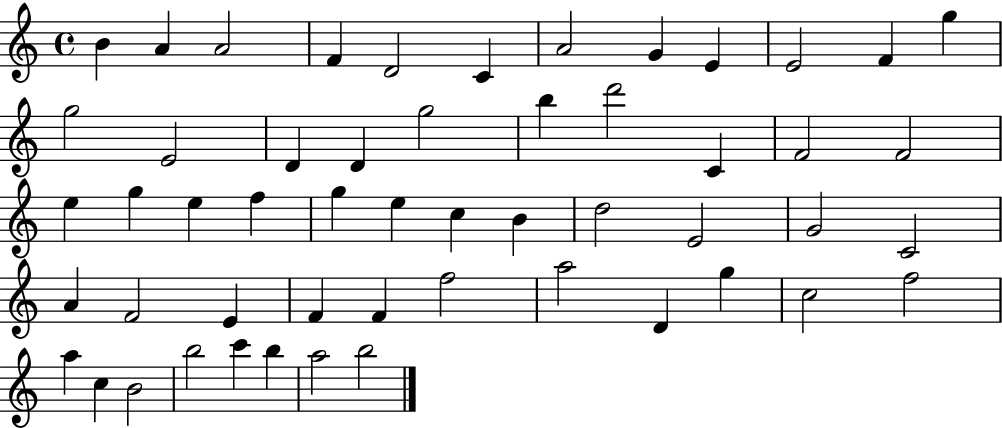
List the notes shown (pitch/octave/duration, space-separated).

B4/q A4/q A4/h F4/q D4/h C4/q A4/h G4/q E4/q E4/h F4/q G5/q G5/h E4/h D4/q D4/q G5/h B5/q D6/h C4/q F4/h F4/h E5/q G5/q E5/q F5/q G5/q E5/q C5/q B4/q D5/h E4/h G4/h C4/h A4/q F4/h E4/q F4/q F4/q F5/h A5/h D4/q G5/q C5/h F5/h A5/q C5/q B4/h B5/h C6/q B5/q A5/h B5/h